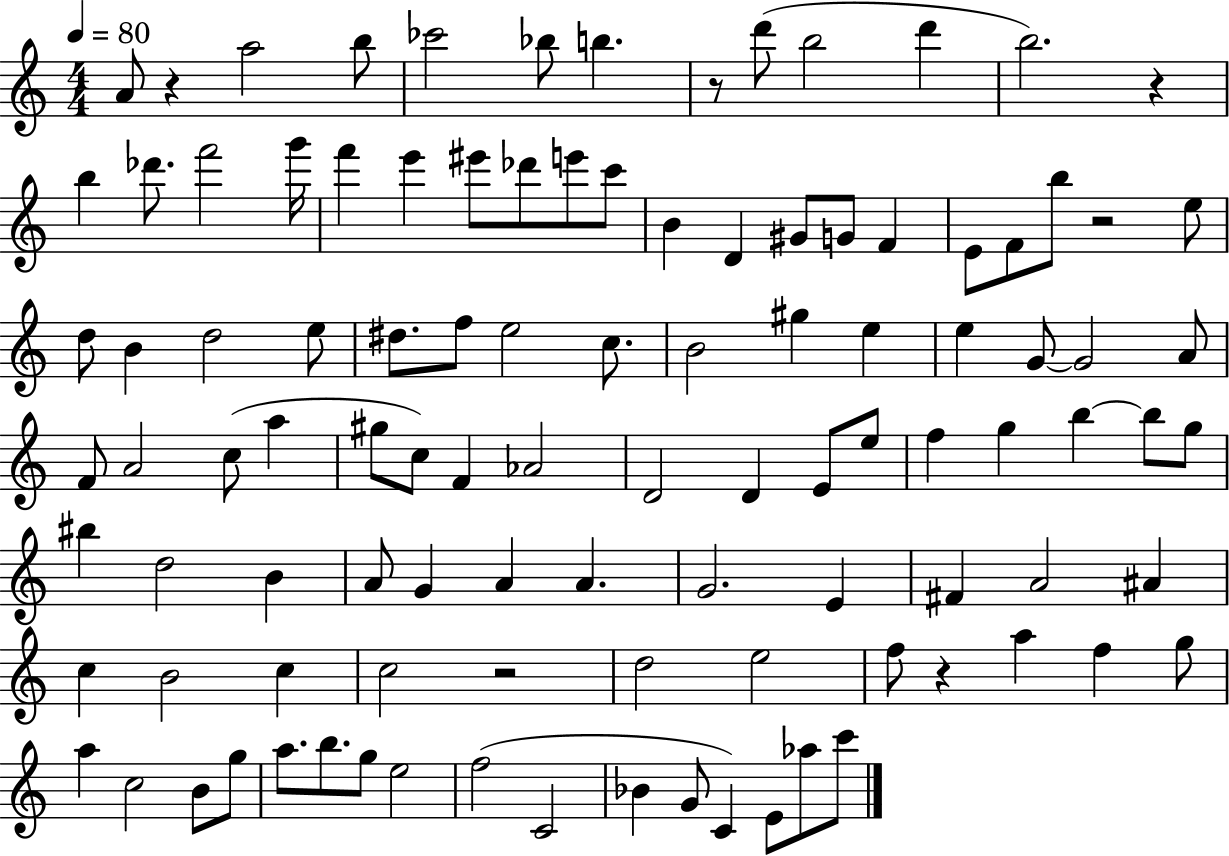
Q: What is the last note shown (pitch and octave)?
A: C6